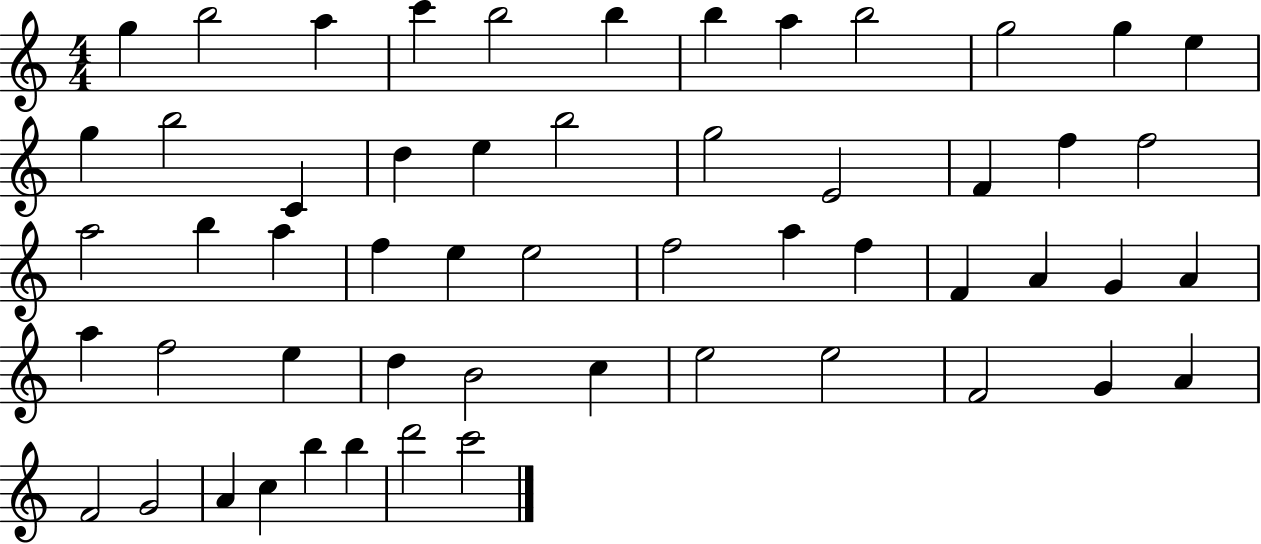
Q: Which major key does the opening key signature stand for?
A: C major